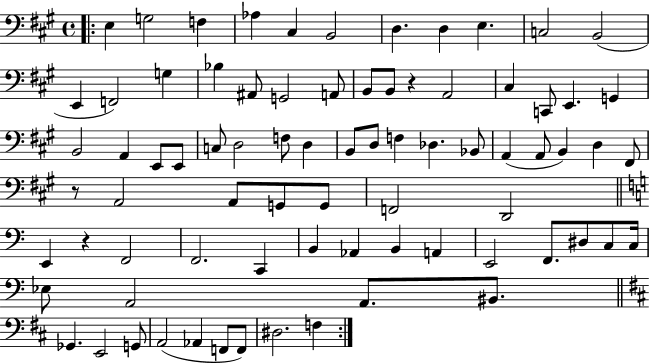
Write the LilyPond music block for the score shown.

{
  \clef bass
  \time 4/4
  \defaultTimeSignature
  \key a \major
  \repeat volta 2 { \bar ".|:" e4 g2 f4 | aes4 cis4 b,2 | d4. d4 e4. | c2 b,2( | \break e,4 f,2) g4 | bes4 ais,8 g,2 a,8 | b,8 b,8 r4 a,2 | cis4 c,8 e,4. g,4 | \break b,2 a,4 e,8 e,8 | c8 d2 f8 d4 | b,8 d8 f4 des4. bes,8 | a,4( a,8 b,4) d4 fis,8 | \break r8 a,2 a,8 g,8 g,8 | f,2 d,2 | \bar "||" \break \key c \major e,4 r4 f,2 | f,2. c,4 | b,4 aes,4 b,4 a,4 | e,2 f,8. dis8 c8 c16 | \break ees8 a,2 a,8. bis,8. | \bar "||" \break \key d \major ges,4. e,2 g,8 | a,2( aes,4 f,8 f,8) | dis2. f4 | }
}